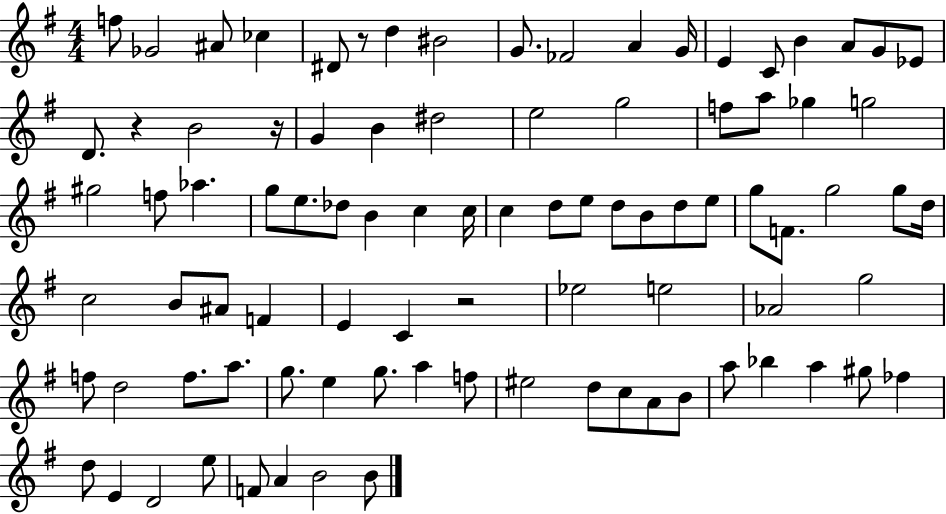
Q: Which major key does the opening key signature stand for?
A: G major